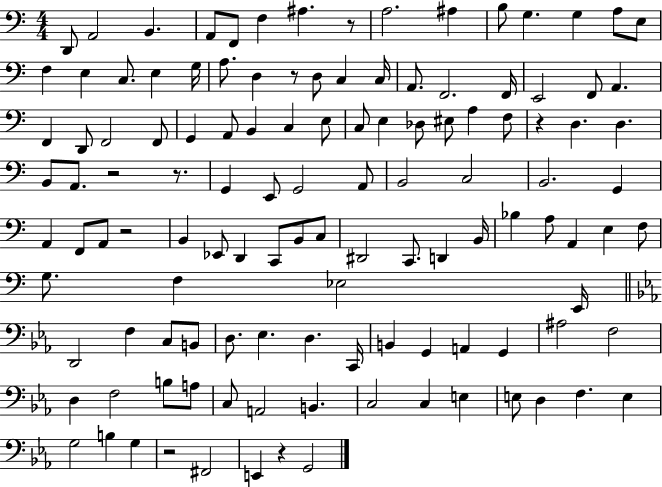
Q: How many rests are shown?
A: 8